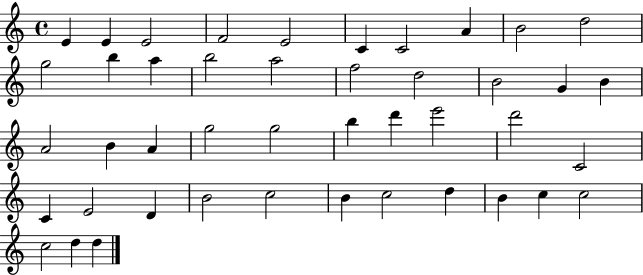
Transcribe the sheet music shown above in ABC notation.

X:1
T:
M:C
L:1/8
K:C
E2 E2 E4 | F4 E4 | C2 C4 A2 | B4 d4 |
g4 b2 a2 | b4 a4 | f4 d4 | B4 G2 B2 |
A4 B2 A2 | g4 g4 | b2 d'2 e'4 | d'4 C4 |
C2 E4 D2 | B4 c4 | B2 c4 d2 | B2 c2 c4 |
c4 d2 d2 |]